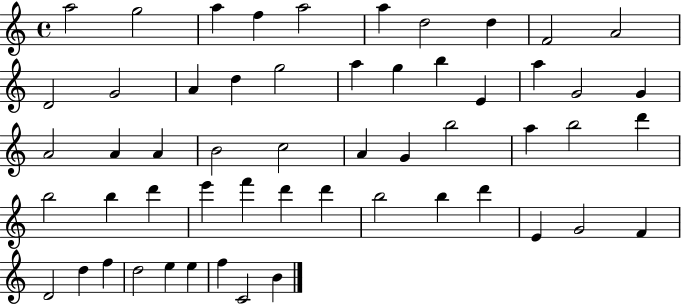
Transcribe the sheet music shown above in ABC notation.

X:1
T:
M:C
L:1/8
K:C
a4 g4 | a2 f2 a4 | a2 d4 d2 | F4 A4 |
D4 G4 | A2 d2 g4 | a2 g2 b2 E2 | a2 G4 G2 |
A4 A2 A2 | B4 c4 | A2 G2 b4 | a2 b4 d'2 |
b4 b2 d'2 | e'2 f'2 d'2 d'2 | b4 b2 d'2 | E2 G4 F2 |
D4 d2 f2 | d4 e2 e2 | f2 C4 B2 |]